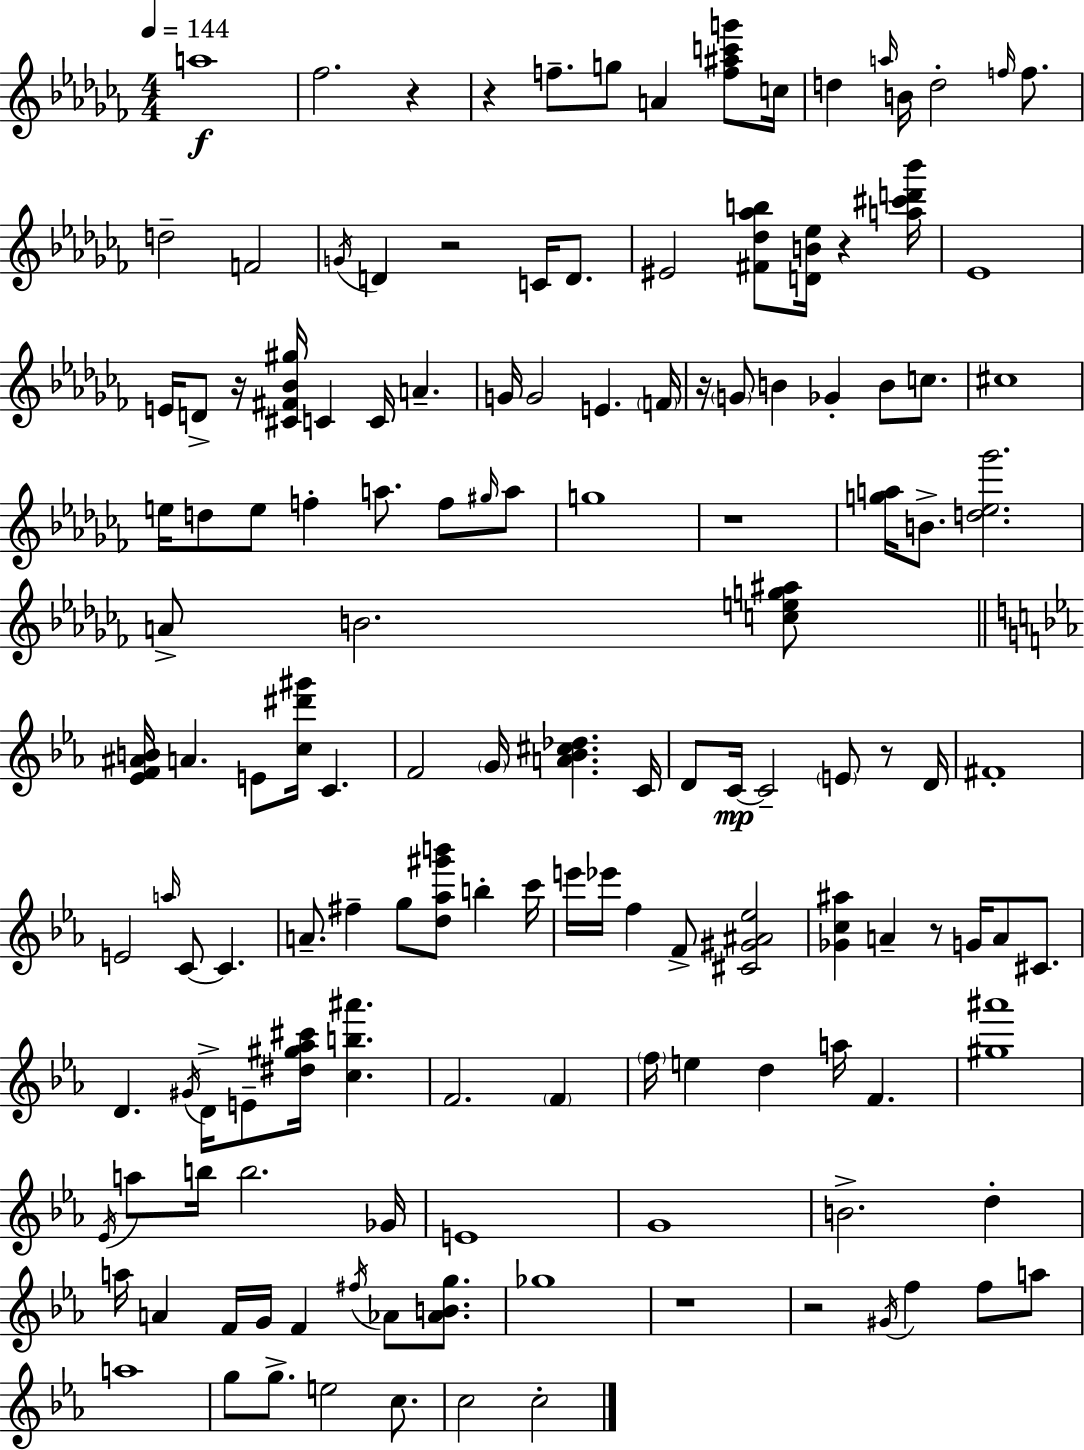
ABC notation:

X:1
T:
M:4/4
L:1/8
Q:1/4=144
K:Abm
!f!=a8 | f6 z2 | z2 !tenuto!=f3/2 =g =A2 [=f^a=c'=g'] =c/2 | =d2 {=a/2} =B/2 .=d4 {=f/2} =f3/2 |
!tenuto!=d4 =F4 | {/=G/2} =D2 z4 =C/2 =D3/2 | ^E4 [^Fda=b] [=D=B_e]/2 z2 [=a^c'=d'_b']/2 | E8 |
=E/2 !accent!=D z/2 [^C^FB^g]/2 =C2 =C/2 !tenuto!=A3 | =G/2 =G4 =E3 =F/2 | z/2 =G =B2 ._G2 =B =c3/2 | ^c8 |
=e/2 =d =e .=f2 =a3/2 =f {^g/2} =a | =g8 | z8 | [=g=a]/2 !accent!=B3/2 [=de_g']6 |
!accent!=A =B6 [=c=e=g^a] ||
K:Cm
[EF^A=B]/2 =A3 =E [c^d'^g']/2 C3 | F4 G/2 [=AB^c_d]3 =C/2 | D !mp!C/2- !tenuto!C4 =E z D/2 | .^F8 |
=E4 {=a/2} C- C3 | !tenuto!=A3/2 !tenuto!^f2 g [d_a^g'=b'] .=b2 c'/2 | =e'/2 _e'/2 f2 !accent!F [^C^G^A_e]4 | [_Gc^a]2 !tenuto!=A2 z =G/2 =A ^C3/2 |
D3 {/^G/2} !accent!D/2 !tenuto!=E [^d^ga^c']/2 [=c=b^a']3 | F6 F2 | f/2 =e2 d2 =a/2 F3 | [^g^a']8 |
{/E/2} =a =b/2 =b6 _G/2 | =E8 | G8 | !accent!=B6 .d2 |
=a/2 =A2 F/2 G/2 F2 {/^f/2} _A [_A=Bg]3/2 | _g8 | z8 | z4 {/^G/2} f2 f =a |
=a8 | g !accent!g3/2 =e4 c3/2 | c4 .c4 |]